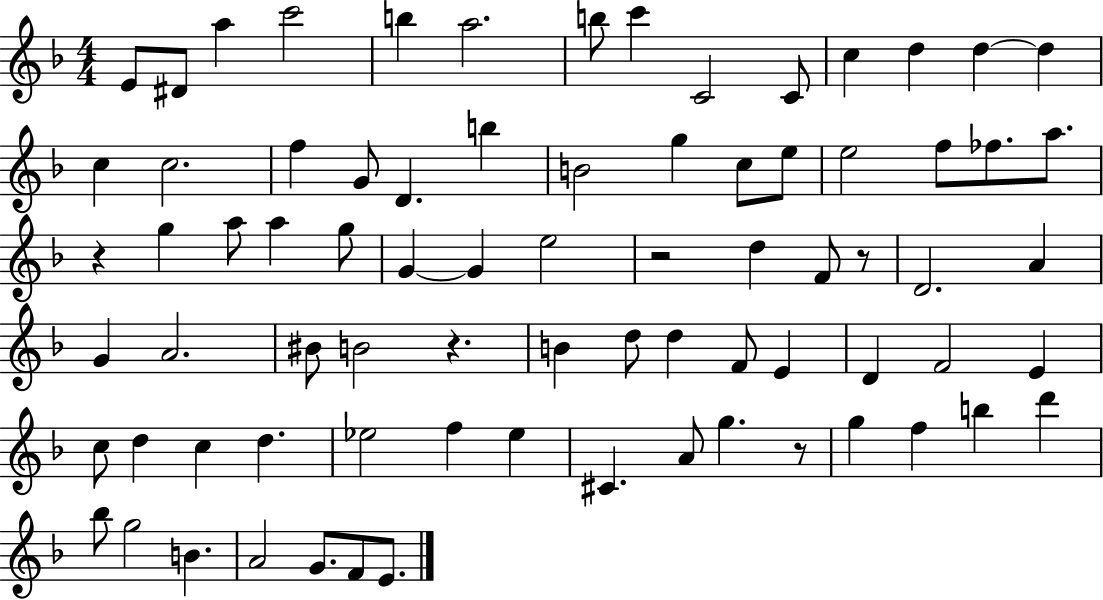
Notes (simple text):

E4/e D#4/e A5/q C6/h B5/q A5/h. B5/e C6/q C4/h C4/e C5/q D5/q D5/q D5/q C5/q C5/h. F5/q G4/e D4/q. B5/q B4/h G5/q C5/e E5/e E5/h F5/e Fb5/e. A5/e. R/q G5/q A5/e A5/q G5/e G4/q G4/q E5/h R/h D5/q F4/e R/e D4/h. A4/q G4/q A4/h. B#4/e B4/h R/q. B4/q D5/e D5/q F4/e E4/q D4/q F4/h E4/q C5/e D5/q C5/q D5/q. Eb5/h F5/q Eb5/q C#4/q. A4/e G5/q. R/e G5/q F5/q B5/q D6/q Bb5/e G5/h B4/q. A4/h G4/e. F4/e E4/e.